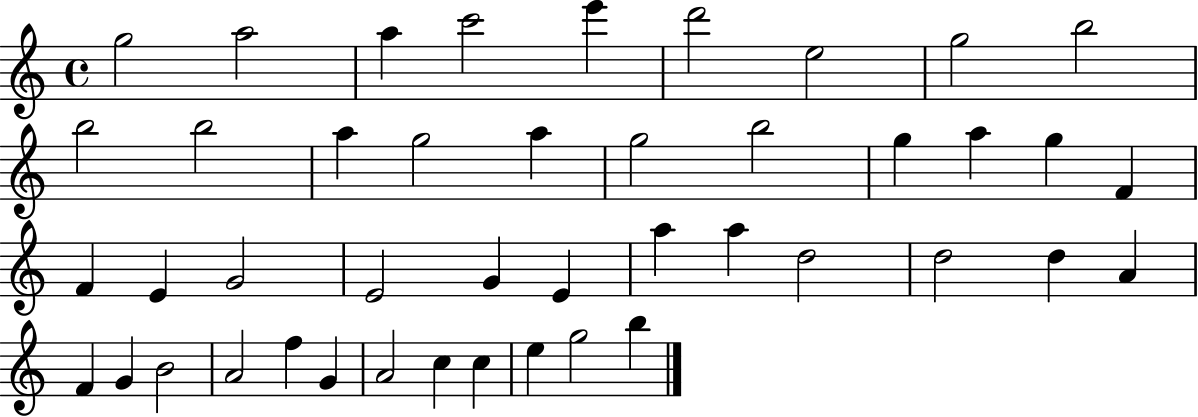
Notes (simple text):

G5/h A5/h A5/q C6/h E6/q D6/h E5/h G5/h B5/h B5/h B5/h A5/q G5/h A5/q G5/h B5/h G5/q A5/q G5/q F4/q F4/q E4/q G4/h E4/h G4/q E4/q A5/q A5/q D5/h D5/h D5/q A4/q F4/q G4/q B4/h A4/h F5/q G4/q A4/h C5/q C5/q E5/q G5/h B5/q